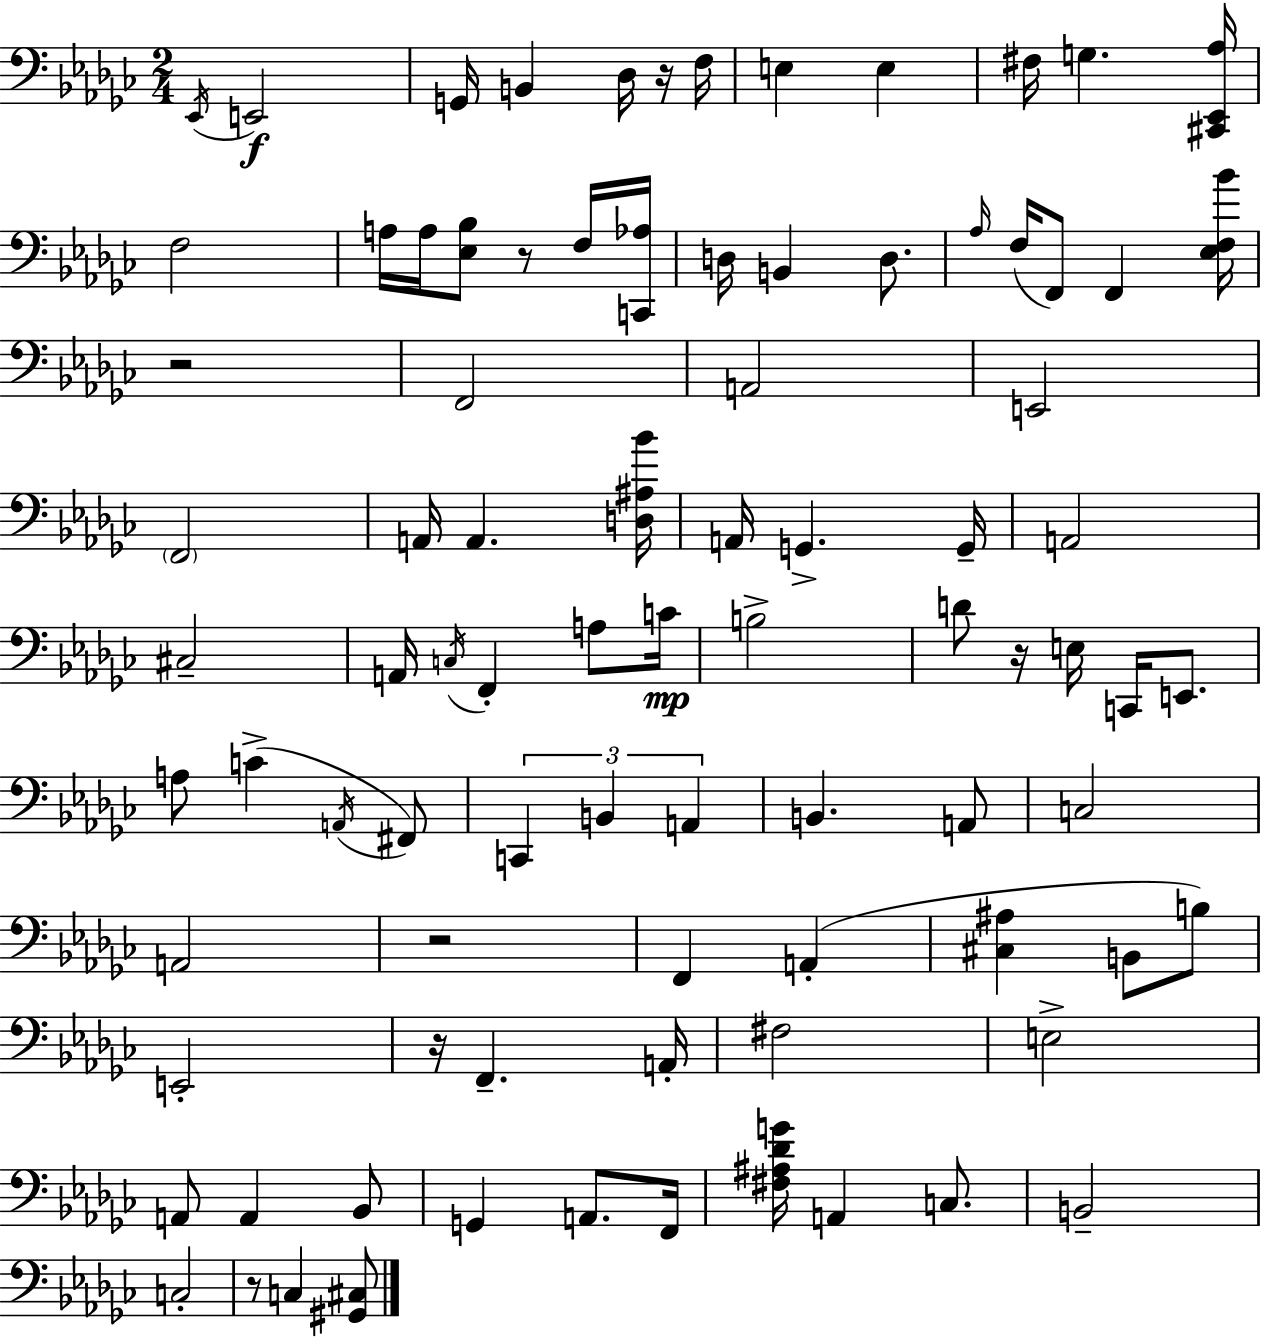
X:1
T:
M:2/4
L:1/8
K:Ebm clef=bass
{/E,,/2} !f!=E,,4 | =G,,/2 =B,,2 D,/2 z/2 F,/2 | =E,2 =E,2 | ^F,/2 =G,3 [^C,,E,,A,]/2 |
F,4 | =A,/2 =A,/2 [E,B,] z F,/2 [=C,,_A,]/2 | =D,/2 =B,,2 =D,3/2 | {A,/2} (F,/2 F,,) F,,2 [E,F,B]/2 |
z4 | F,,4 | =A,,4 | =E,,4 |
F,,4 | =A,,/2 =A,,3 [=D,^A,B]/2 | =A,,/2 !accent!=G,,3 !tenuto!=G,,/2 | =A,,4 |
!tenuto!^C,4 | =A,,/2 {/=C,/2} .F,,2 =A, !mp!=C/2 | !accent!=B,4 | =D z/2 =E,/2 =C,,/2 =E,,3/2 |
=A, (!accent!=C2 {/=A,,/2} ^F,,) | (3=C,,2 =B,,2 =A,,2 | =B,,3 =A,, | =C,4 |
=A,,4 | z4 | F,,2 (.=A,,2 | [^C,^A,]2 =B,, =B,) |
.=E,,4 | z/2 !tenuto!F,,3 .=A,,/2 | ^F,4 | !accent!=E,4 |
=A,, =A,,2 B,, | =G,,2 =A,,3/2 F,,/2 | [^F,^A,D=G]/2 =A,,2 =C,3/2 | !tenuto!=B,,4 |
.=C,4 | z =C,2 [^G,,^C,] |]